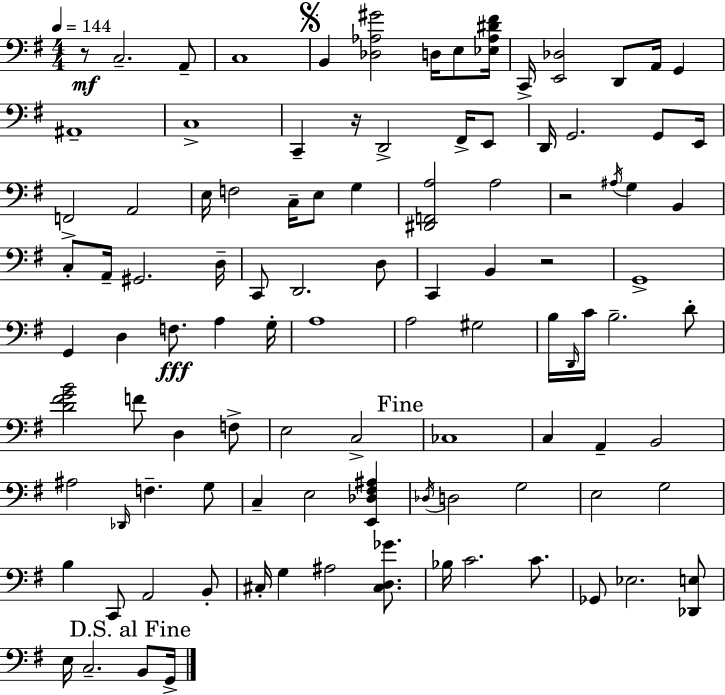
R/e C3/h. A2/e C3/w B2/q [Db3,Ab3,G#4]/h D3/s E3/e [Eb3,Ab3,D#4,F#4]/s C2/s [E2,Db3]/h D2/e A2/s G2/q A#2/w C3/w C2/q R/s D2/h F#2/s E2/e D2/s G2/h. G2/e E2/s F2/h A2/h E3/s F3/h C3/s E3/e G3/q [D#2,F2,A3]/h A3/h R/h {A#3/s} G3/q B2/q C3/e A2/s G#2/h. D3/s C2/e D2/h. D3/e C2/q B2/q R/h G2/w G2/q D3/q F3/e. A3/q G3/s A3/w A3/h G#3/h B3/s {D2/s} C4/s B3/h. D4/e [D4,F#4,G4,B4]/h F4/e D3/q F3/e E3/h C3/h Cb3/w C3/q A2/q B2/h A#3/h {Db2/s} F3/q. G3/e C3/q E3/h [E2,Db3,F#3,A#3]/q {Db3/s} D3/h G3/h E3/h G3/h B3/q C2/e A2/h B2/e C#3/s G3/q A#3/h [C#3,D3,Gb4]/e. Bb3/s C4/h. C4/e. Gb2/e Eb3/h. [Db2,E3]/e E3/s C3/h. B2/e G2/s